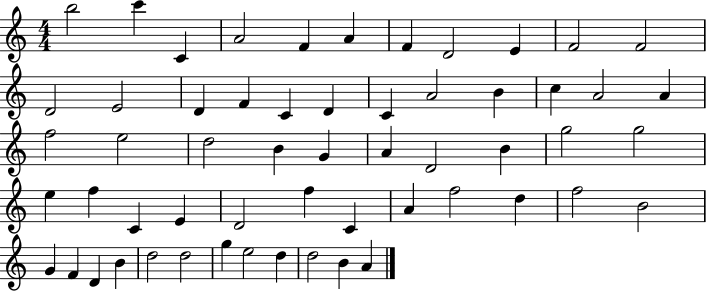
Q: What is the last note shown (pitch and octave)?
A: A4